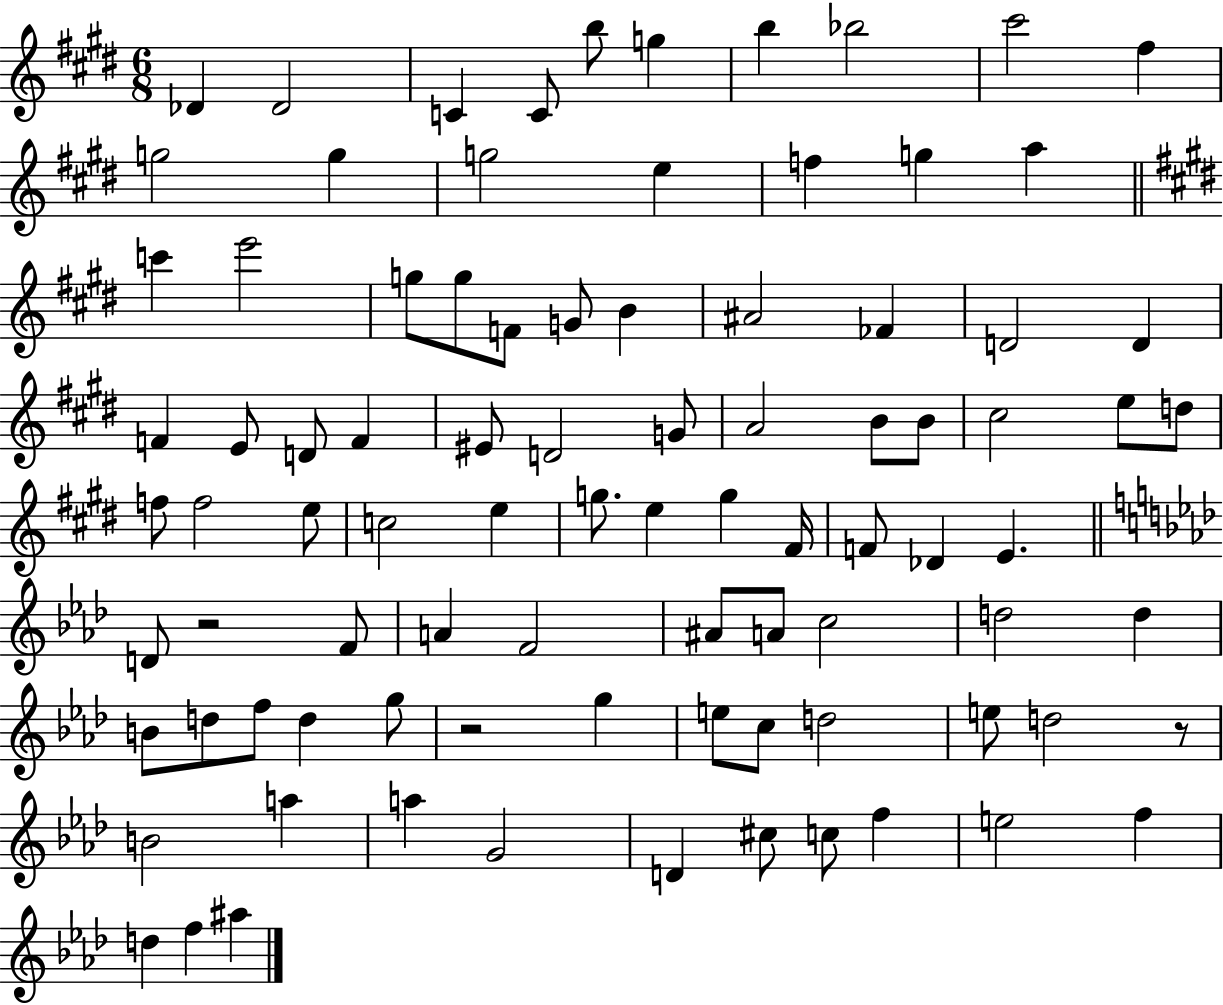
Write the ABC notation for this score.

X:1
T:
M:6/8
L:1/8
K:E
_D2 _D4 | =C2 =C b =g2 | b2 _b4 | c'4 f2 |
=g4 =g2 | =g4 e2 | =f2 =g2 a2 ||
K:E
=c'2 e'4 | =g =g =F =G B2 | ^A4 _F2 | =D4 =D2 |
=F2 E =D =F2 | ^E =D4 =G | A4 B B | c4 e =d |
=f =f4 e | =c4 e2 | =g3/2 e2 =g2 F/2 | =F _D2 E3 ||
K:Ab
=D z4 F | =A2 F4 | ^A =A c4 | =d4 =d2 |
=B =d f =d2 g | z4 g2 | =e c =d4 | =e =d4 z |
=B4 =a2 | =a2 G4 | =D2 ^c =c f2 | =e4 f2 |
=d2 f2 ^a2 |]